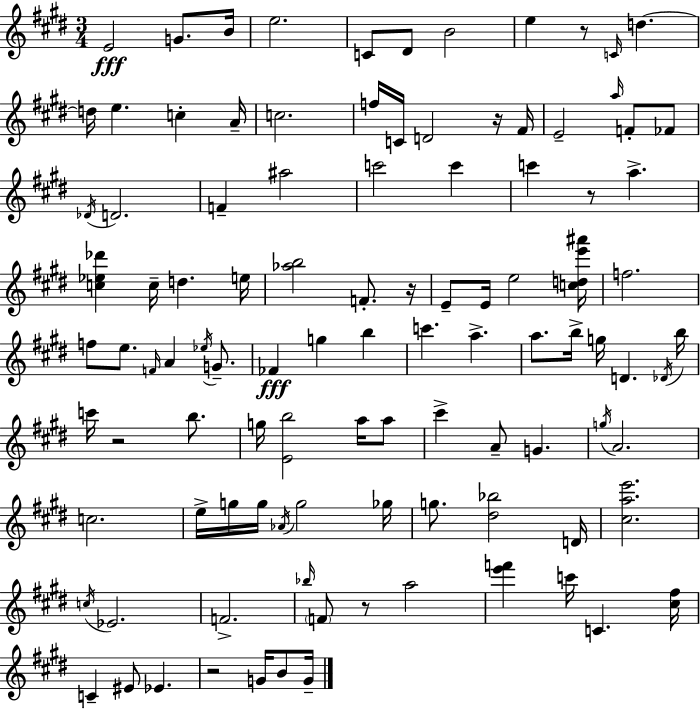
E4/h G4/e. B4/s E5/h. C4/e D#4/e B4/h E5/q R/e {C4/s} D5/q. D5/s E5/q. C5/q A4/s C5/h. F5/s C4/s D4/h R/s F#4/s E4/h {A5/s} F4/e Fb4/e {Db4/s} D4/h. F4/q A#5/h C6/h C6/q C6/q R/e A5/q. [C5,Eb5,Db6]/q C5/s D5/q. E5/s [Ab5,B5]/h F4/e. R/s E4/e E4/s E5/h [C5,D5,E6,A#6]/s F5/h. F5/e E5/e. {F4/s} A4/q {Eb5/s} G4/e. Fb4/q G5/q B5/q C6/q. A5/q. A5/e. B5/s G5/s D4/q. {Db4/s} B5/s C6/s R/h B5/e. G5/s [E4,B5]/h A5/s A5/e C#6/q A4/e G4/q. {G5/s} A4/h. C5/h. E5/s G5/s G5/s {Ab4/s} G5/h Gb5/s G5/e. [D#5,Bb5]/h D4/s [C#5,A5,E6]/h. {C5/s} Eb4/h. F4/h. {Bb5/s} F4/e R/e A5/h [E6,F6]/q C6/s C4/q. [C#5,F#5]/s C4/q E#4/e Eb4/q. R/h G4/s B4/e G4/s